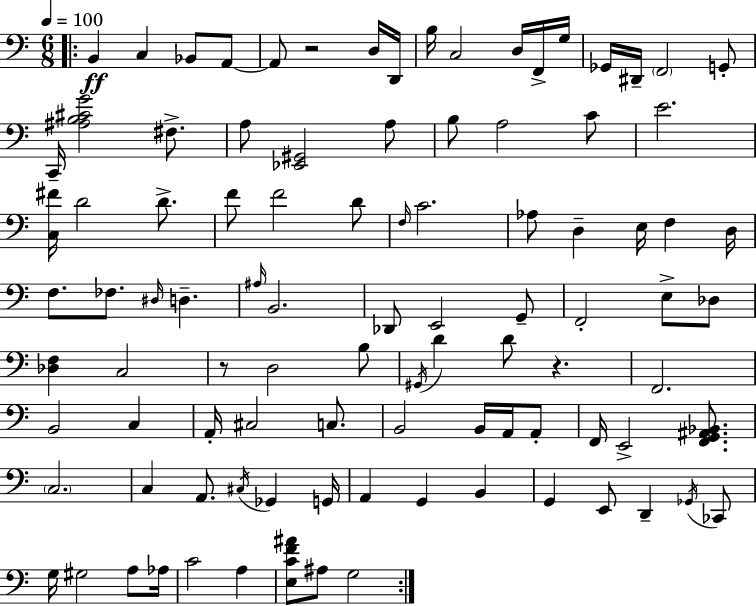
B2/q C3/q Bb2/e A2/e A2/e R/h D3/s D2/s B3/s C3/h D3/s F2/s G3/s Gb2/s D#2/s F2/h G2/e C2/s [A#3,B3,C#4,G4]/h F#3/e. A3/e [Eb2,G#2]/h A3/e B3/e A3/h C4/e E4/h. [C3,F#4]/s D4/h D4/e. F4/e F4/h D4/e {F3/s} C4/h. Ab3/e D3/q E3/s F3/q D3/s F3/e. Fb3/e. {D#3/s} D3/q. {A#3/s} B2/h. Db2/e E2/h G2/e F2/h E3/e Db3/e [Db3,F3]/q C3/h R/e D3/h B3/e {G#2/s} D4/q D4/e R/q. F2/h. B2/h C3/q A2/s C#3/h C3/e. B2/h B2/s A2/s A2/e F2/s E2/h [F2,G2,A#2,Bb2]/e. C3/h. C3/q A2/e. {C#3/s} Gb2/q G2/s A2/q G2/q B2/q G2/q E2/e D2/q {Gb2/s} Cb2/e G3/s G#3/h A3/e Ab3/s C4/h A3/q [E3,C4,F4,A#4]/e A#3/e G3/h